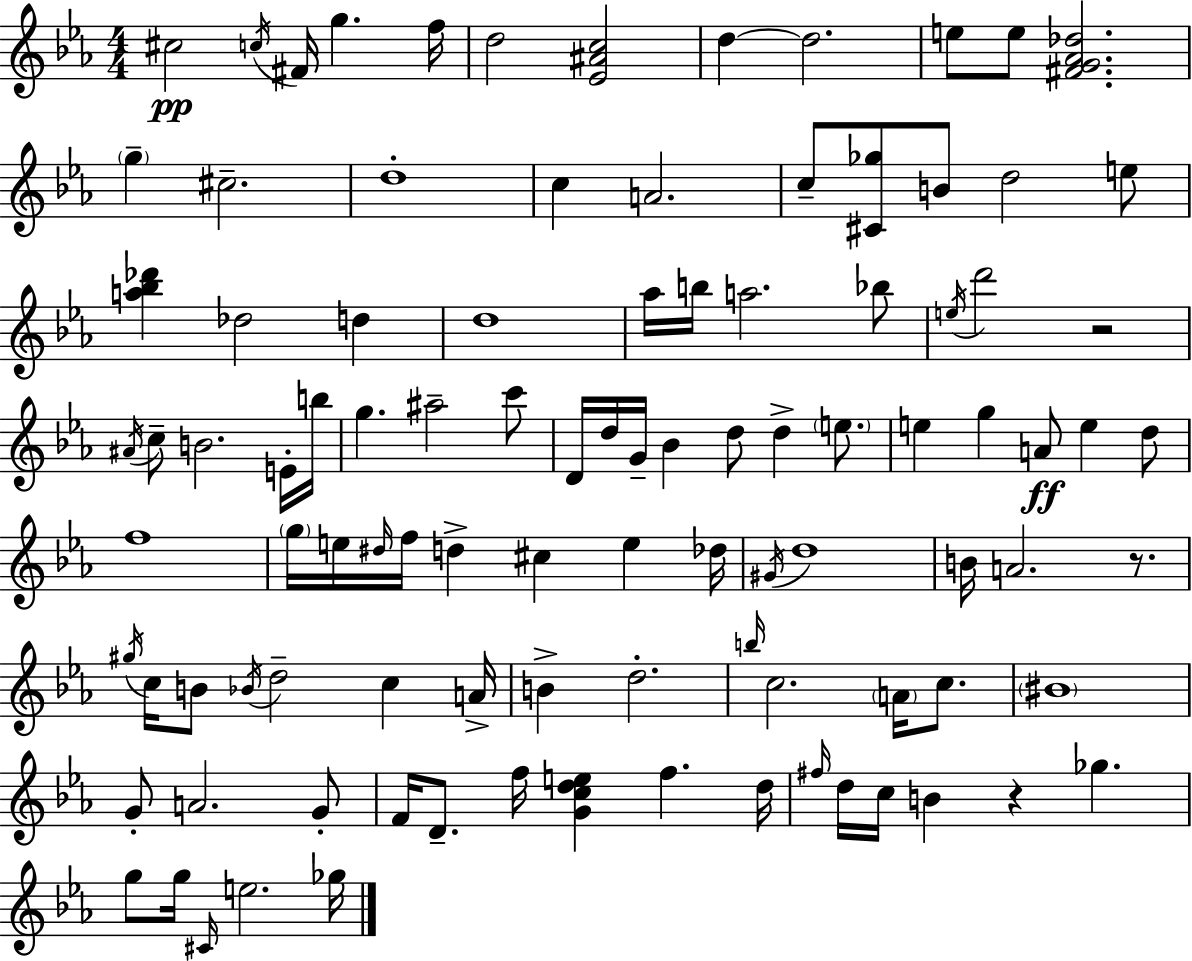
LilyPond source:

{
  \clef treble
  \numericTimeSignature
  \time 4/4
  \key ees \major
  cis''2\pp \acciaccatura { c''16 } fis'16 g''4. f''16 | d''2 <ees' ais' c''>2 | d''4~ d''2. | e''8 e''8 <fis' g' aes' des''>2. | \break \parenthesize g''4-- cis''2.-- | d''1-. | c''4 a'2. | c''8-- <cis' ges''>8 b'8 d''2 e''8 | \break <a'' bes'' des'''>4 des''2 d''4 | d''1 | aes''16 b''16 a''2. bes''8 | \acciaccatura { e''16 } d'''2 r2 | \break \acciaccatura { ais'16 } c''8-- b'2. e'16-. b''16 | g''4. ais''2-- c'''8 | d'16 d''16 g'16-- bes'4 d''8 d''4-> \parenthesize e''8. | e''4 g''4 a'8\ff e''4 d''8 | \break f''1 | \parenthesize g''16 e''16 \grace { dis''16 } f''16 d''4-> cis''4 e''4 des''16 | \acciaccatura { gis'16 } d''1 | b'16 a'2. r8. | \break \acciaccatura { gis''16 } c''16 b'8 \acciaccatura { bes'16 } d''2-- c''4 a'16-> | b'4-> d''2.-. | \grace { b''16 } c''2. \parenthesize a'16 c''8. | \parenthesize bis'1 | \break g'8-. a'2. g'8-. | f'16 d'8.-- f''16 <g' c'' d'' e''>4 f''4. d''16 | \grace { fis''16 } d''16 c''16 b'4 r4 ges''4. | g''8 g''16 \grace { cis'16 } e''2. ges''16 | \break \bar "|."
}